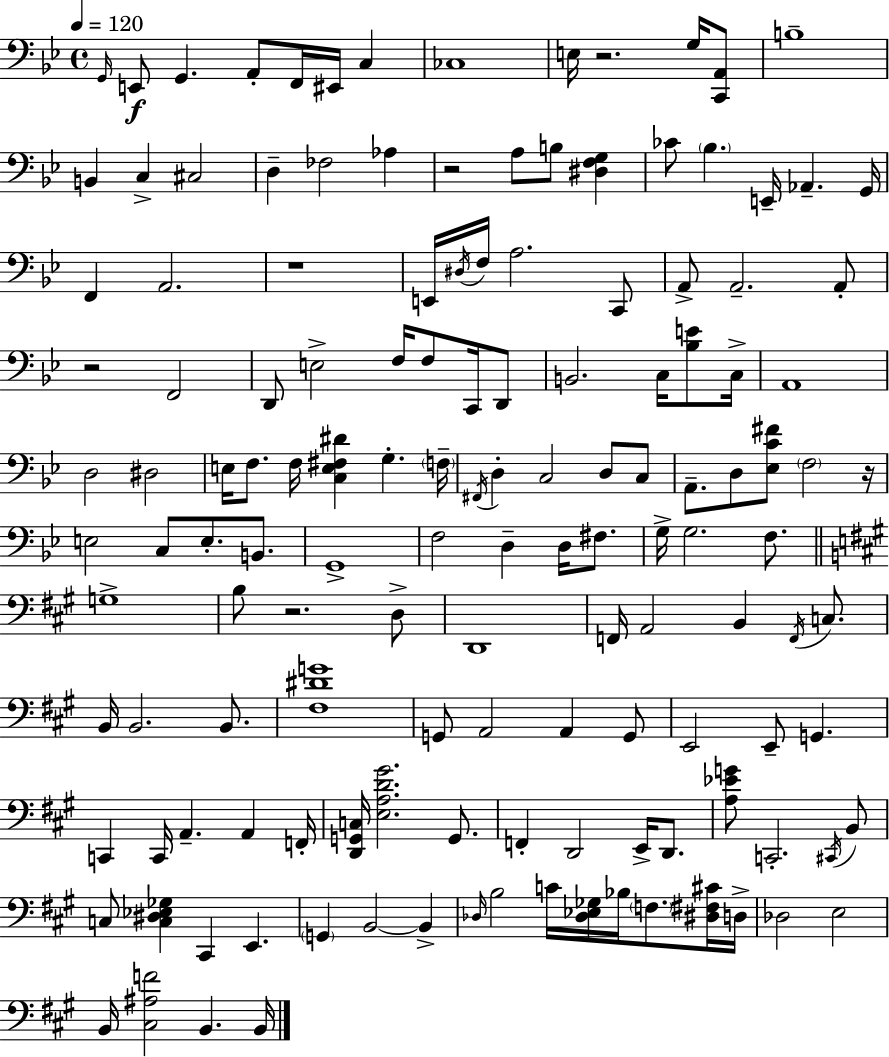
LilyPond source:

{
  \clef bass
  \time 4/4
  \defaultTimeSignature
  \key g \minor
  \tempo 4 = 120
  \grace { g,16 }\f e,8 g,4. a,8-. f,16 eis,16 c4 | ces1 | e16 r2. g16 <c, a,>8 | b1-- | \break b,4 c4-> cis2 | d4-- fes2 aes4 | r2 a8 b8 <dis f g>4 | ces'8 \parenthesize bes4. e,16-- aes,4.-- g,16 | \break f,4 a,2. | r1 | e,16 \acciaccatura { dis16 } f16 a2. c,8 | a,8-> a,2.-- a,8-. | \break r2 f,2 | d,8 e2-> f16 f8 c,16 d,8 | b,2. c16 <bes e'>8 c16-> | a,1 | \break d2 dis2 | e16 f8. f16 <c e fis dis'>4 g4.-. \parenthesize f16-- | \acciaccatura { fis,16 } d4-. c2 d8 c8 | a,8.-- d8 <ees c' fis'>8 \parenthesize f2 r16 | \break e2 c8 e8.-. b,8. | g,1-> | f2 d4-- d16 fis8. | g16-> g2. f8. | \break \bar "||" \break \key a \major g1-> | b8 r2. d8-> | d,1 | f,16 a,2 b,4 \acciaccatura { f,16 } c8. | \break b,16 b,2. b,8. | <fis dis' g'>1 | g,8 a,2 a,4 g,8 | e,2 e,8-- g,4. | \break c,4 c,16 a,4.-- a,4 f,16-. | <d, g, c>16 <e a d' gis'>2. g,8. | f,4-. d,2 e,16-> d,8. | <a ees' g'>8 c,2.-. \acciaccatura { cis,16 } b,8 | \break c8 <c dis ees ges>4 cis,4 e,4. | \parenthesize g,4 b,2~ b,4-> | \grace { des16 } b2 c'16 <des ees ges>16 bes16 \parenthesize f8. <dis fis cis'>16 d16-> | des2 e2 | \break b,16 <cis ais f'>2 b,4. b,16 | \bar "|."
}